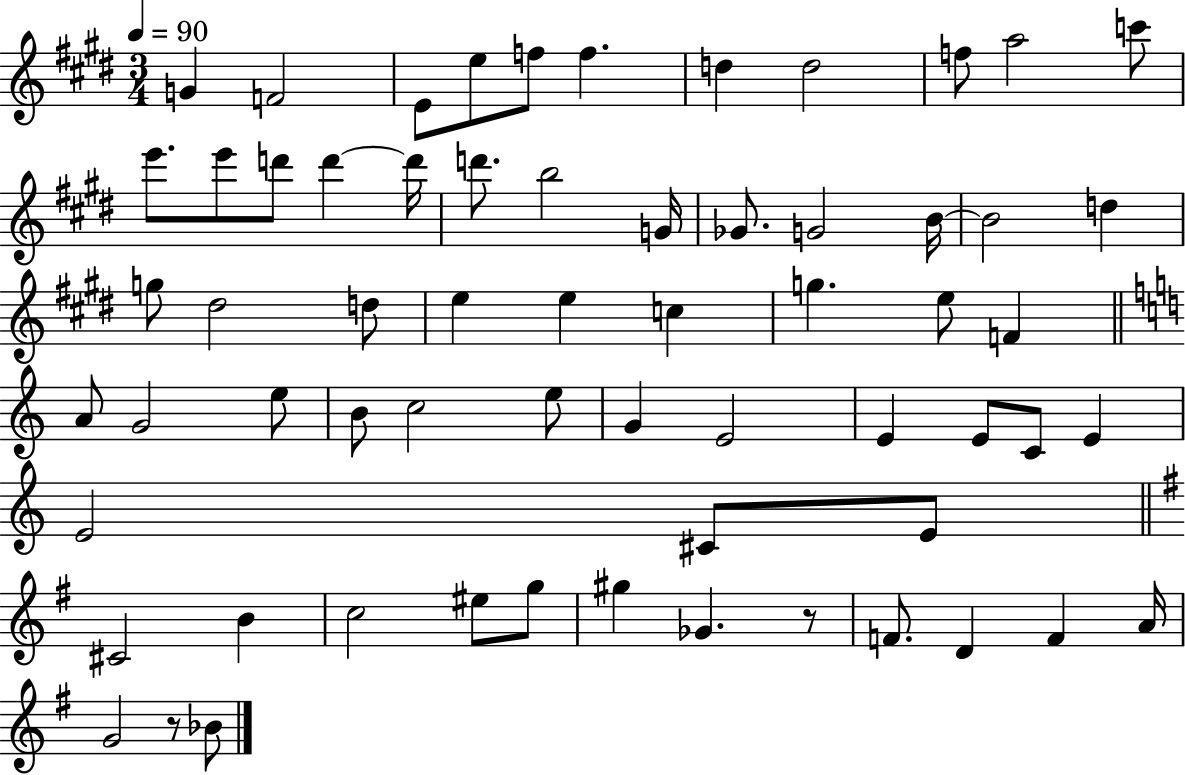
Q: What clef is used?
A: treble